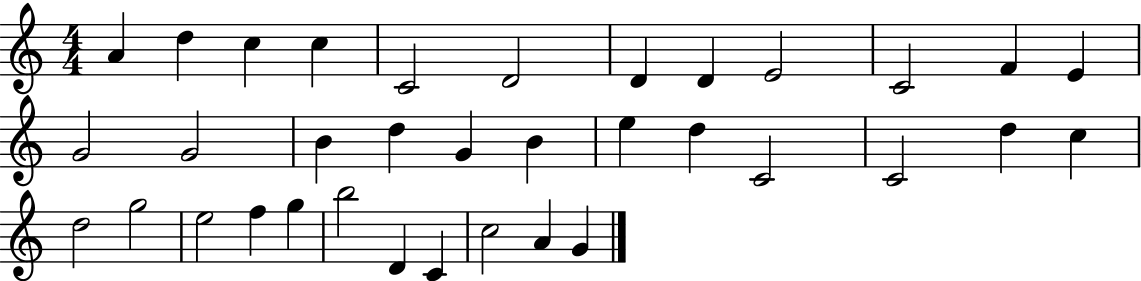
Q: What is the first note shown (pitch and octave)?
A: A4